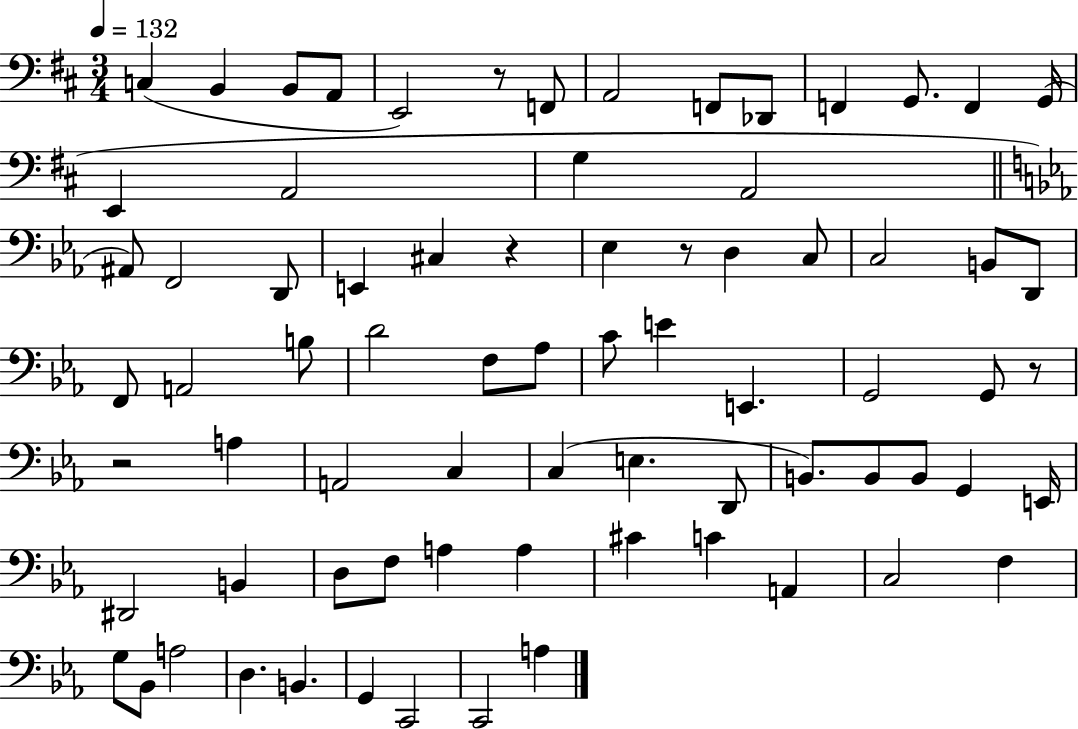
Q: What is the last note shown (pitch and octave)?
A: A3